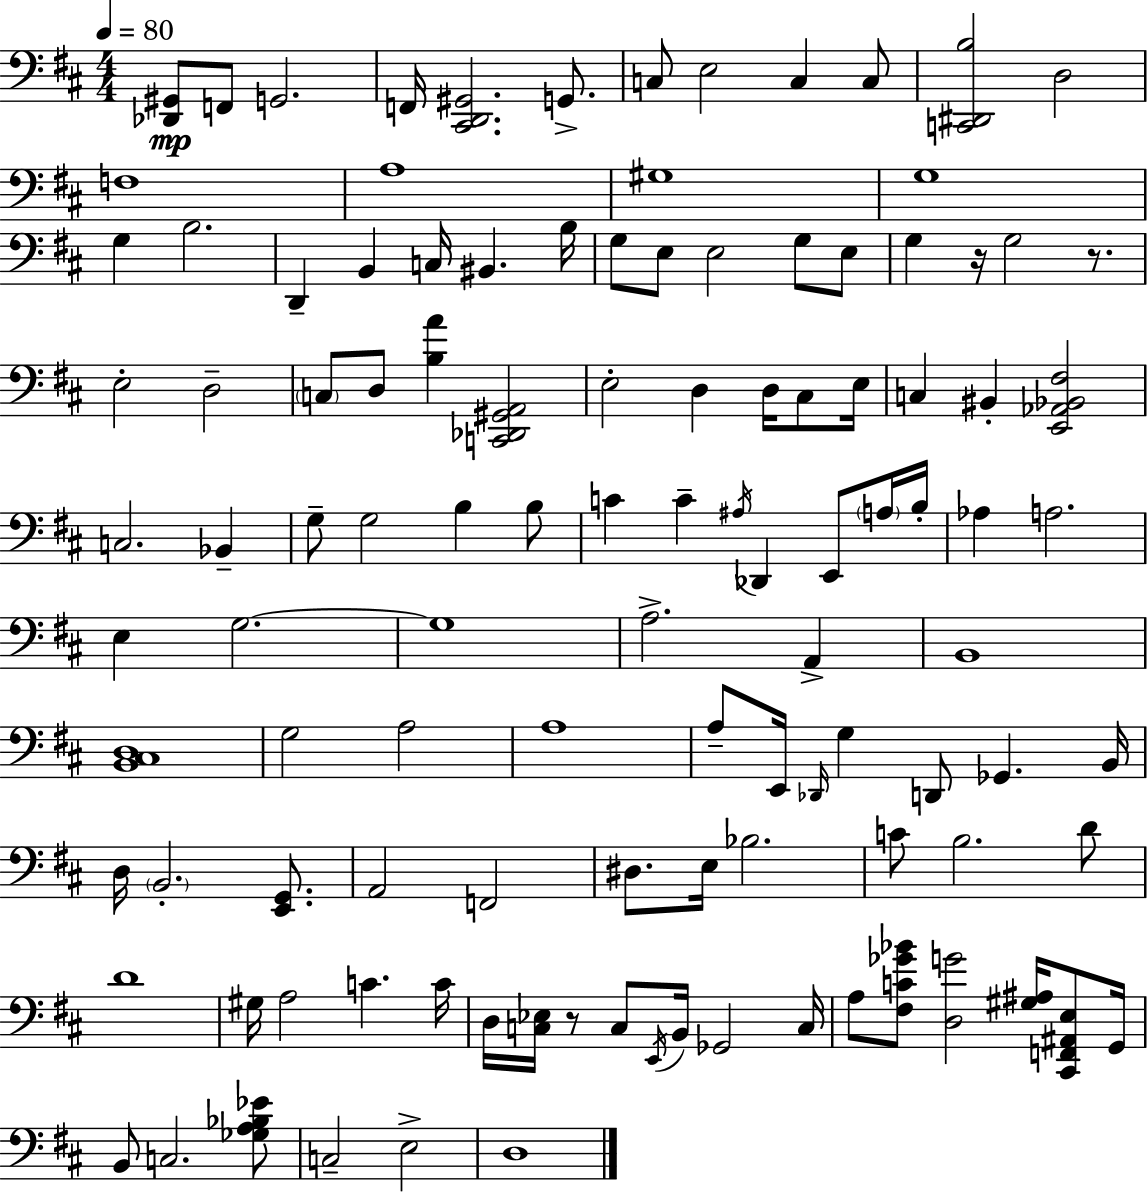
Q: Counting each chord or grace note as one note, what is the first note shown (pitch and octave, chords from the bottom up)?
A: [Db2,G#2]